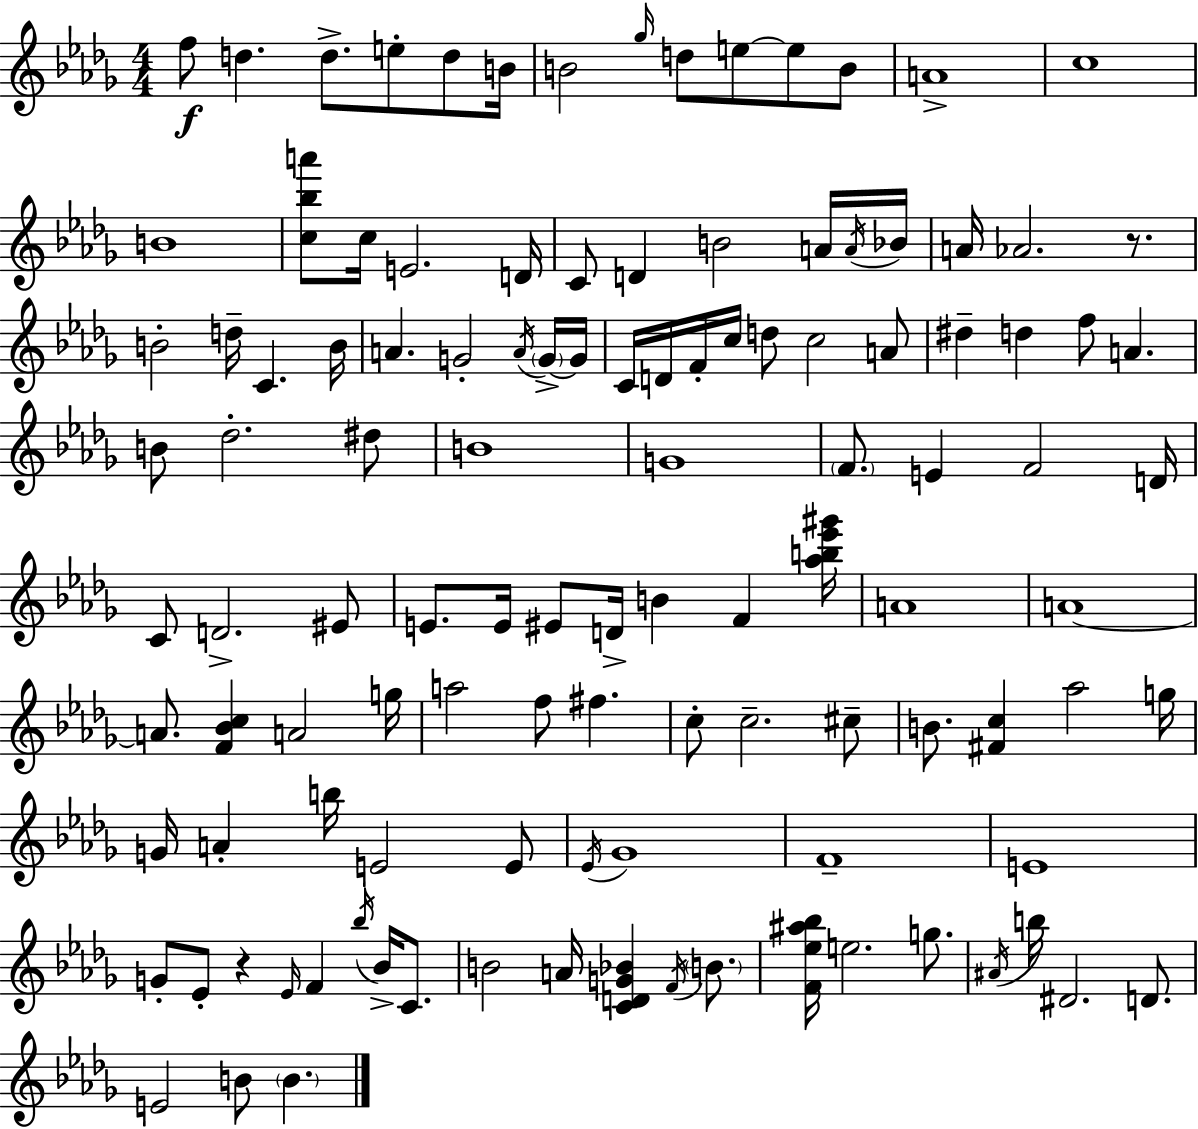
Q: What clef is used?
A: treble